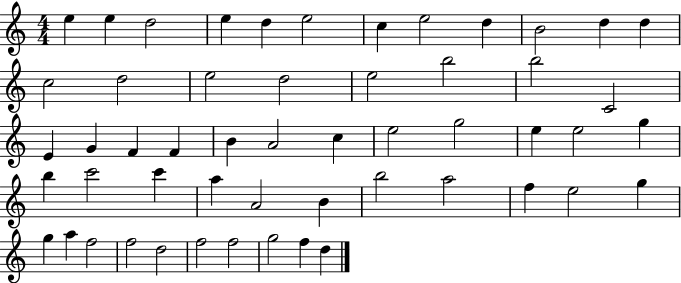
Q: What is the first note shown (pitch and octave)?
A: E5